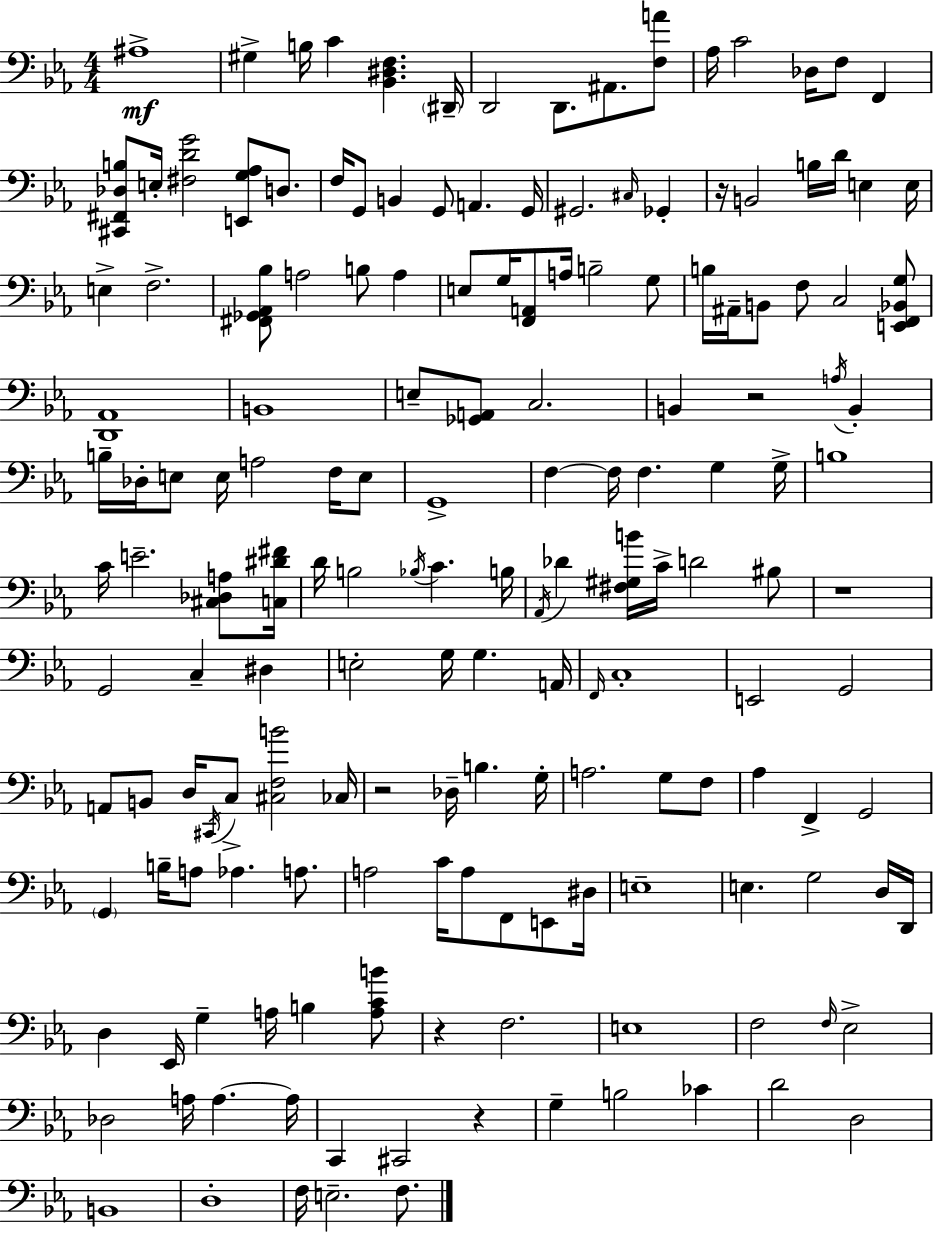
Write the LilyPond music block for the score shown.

{
  \clef bass
  \numericTimeSignature
  \time 4/4
  \key ees \major
  ais1->\mf | gis4-> b16 c'4 <bes, dis f>4. \parenthesize dis,16-- | d,2 d,8. ais,8. <f a'>8 | aes16 c'2 des16 f8 f,4 | \break <cis, fis, des b>8 e16-. <fis d' g'>2 <e, g aes>8 d8. | f16 g,8 b,4 g,8 a,4. g,16 | gis,2. \grace { cis16 } ges,4-. | r16 b,2 b16 d'16 e4 e16 | \break e4-> f2.-> | <fis, ges, aes, bes>8 a2 b8 a4 | e8 g16 <f, a,>8 a16 b2-- g8 | b16 ais,16-- b,8 f8 c2 <e, f, bes, g>8 | \break <d, aes,>1 | b,1 | e8-- <ges, a,>8 c2. | b,4 r2 \acciaccatura { a16 } b,4-. | \break b16-- des16-. e8 e16 a2 f16 e8 | g,1-> | f4~ f16 f4. g4 g16-> | b1 | \break c'16 e'2.-- <cis des a>8 <c dis' fis'>16 | d'16 b2 \acciaccatura { bes16 } c'4. b16 | \acciaccatura { aes,16 } des'4 <fis gis b'>16 c'16-> d'2 bis8 | r1 | \break g,2 c4-- dis4 | e2-. g16 g4. a,16 | \grace { f,16 } c1-. | e,2 g,2 | \break a,8 b,8 d16 \acciaccatura { cis,16 } c8-> <cis f b'>2 ces16 | r2 des16-- b4. g16-. | a2. g8 f8 | aes4 f,4-> g,2 | \break \parenthesize g,4 b16-- a8 aes4. a8. | a2 c'16 a8 f,8 e,8 dis16 | e1-- | e4. g2 d16 d,16 | \break d4 ees,16 g4-- a16 b4 <a c' b'>8 | r4 f2. | e1 | f2 \grace { f16 } ees2-> | \break des2 a16 a4.~ a16 | c,4 cis,2 r4 | g4-- b2 ces'4 | d'2 d2 | \break b,1 | d1-. | f16 e2.-- f8. | \bar "|."
}